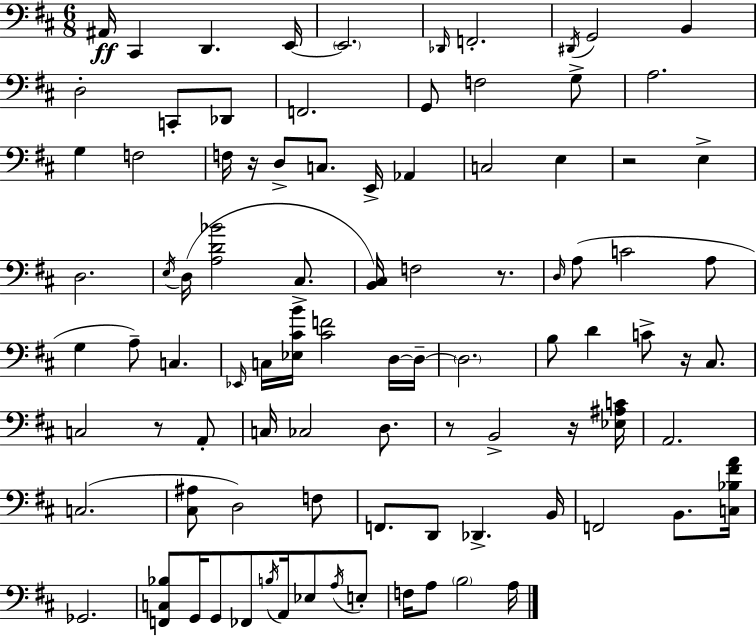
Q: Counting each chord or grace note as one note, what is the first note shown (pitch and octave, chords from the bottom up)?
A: A#2